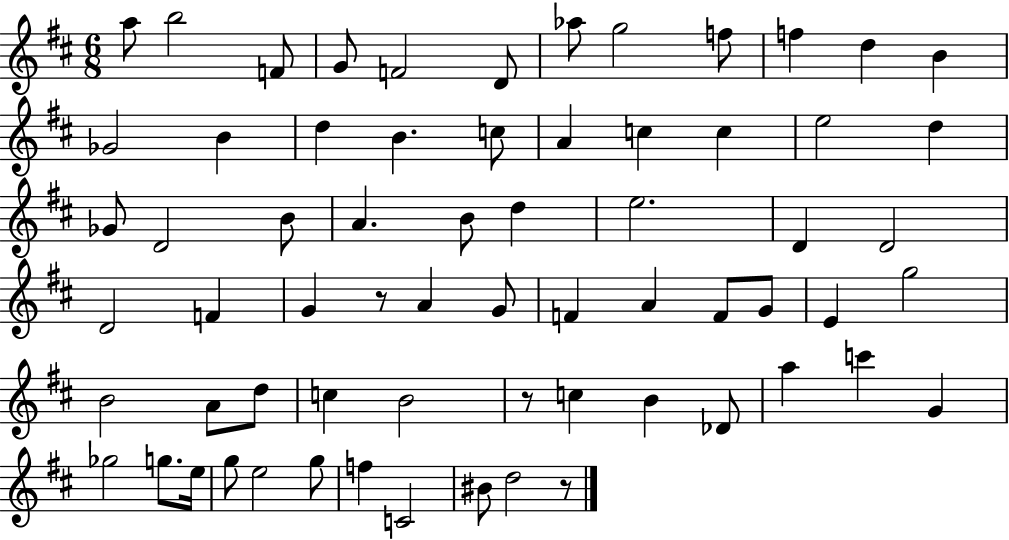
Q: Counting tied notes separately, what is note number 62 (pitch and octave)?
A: B#4